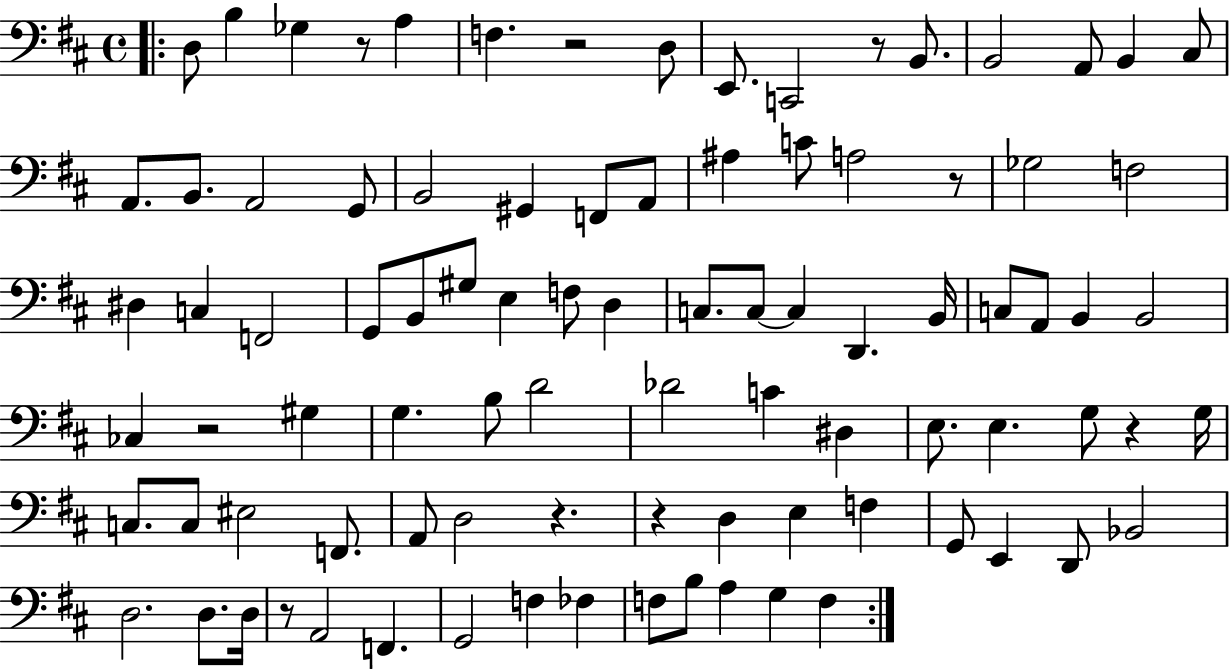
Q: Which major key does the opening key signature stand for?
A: D major